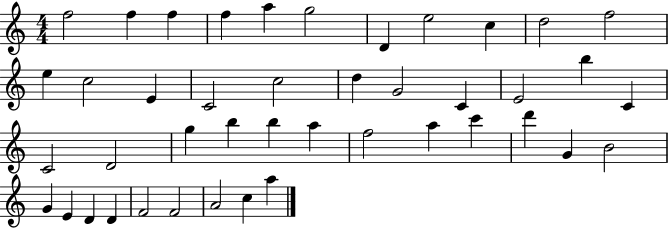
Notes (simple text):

F5/h F5/q F5/q F5/q A5/q G5/h D4/q E5/h C5/q D5/h F5/h E5/q C5/h E4/q C4/h C5/h D5/q G4/h C4/q E4/h B5/q C4/q C4/h D4/h G5/q B5/q B5/q A5/q F5/h A5/q C6/q D6/q G4/q B4/h G4/q E4/q D4/q D4/q F4/h F4/h A4/h C5/q A5/q